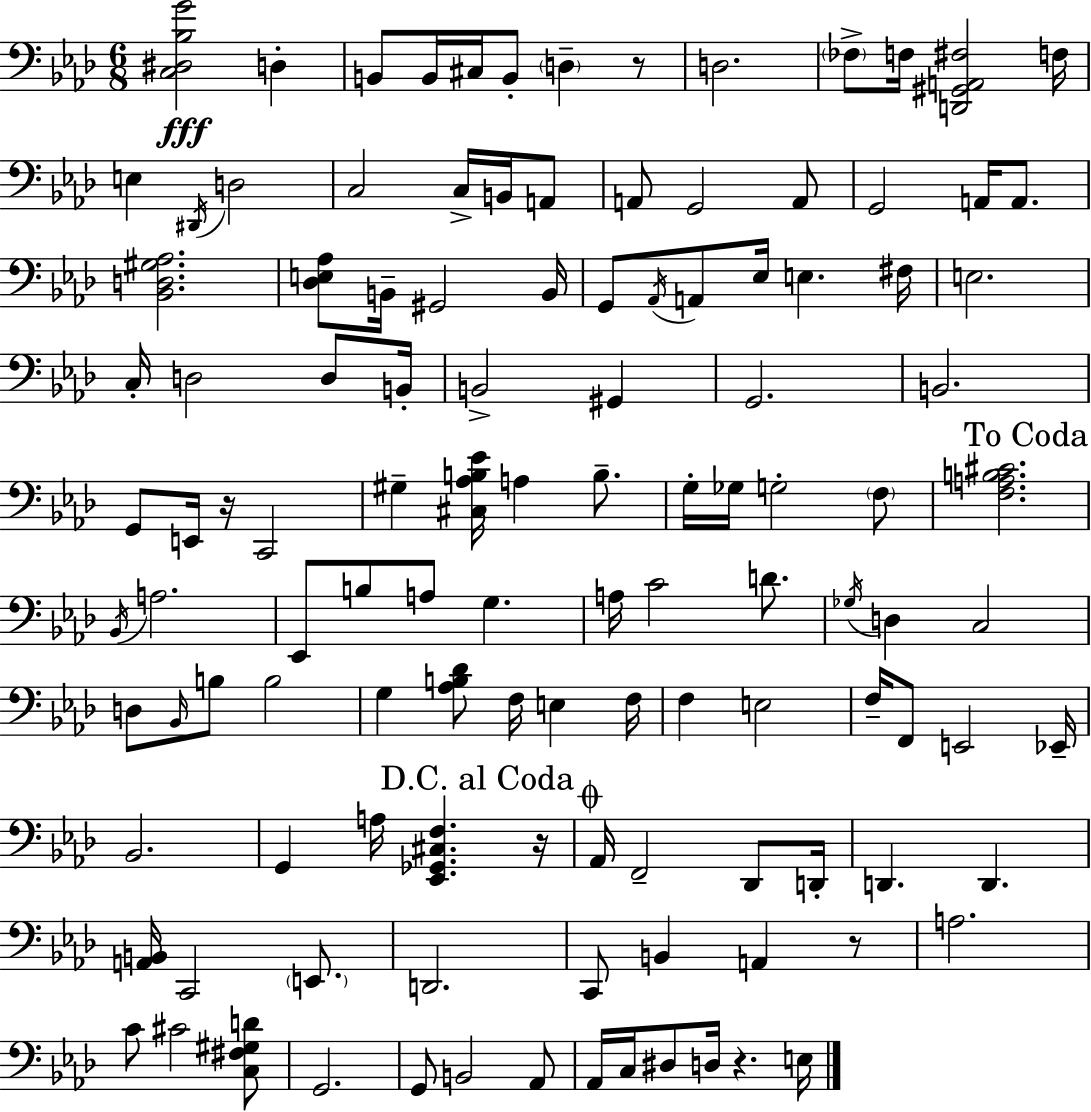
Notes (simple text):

[C3,D#3,Bb3,G4]/h D3/q B2/e B2/s C#3/s B2/e D3/q R/e D3/h. Fb3/e F3/s [D2,G#2,A2,F#3]/h F3/s E3/q {D#2/s} D3/h C3/h C3/s B2/s A2/e A2/e G2/h A2/e G2/h A2/s A2/e. [Bb2,D3,G#3,Ab3]/h. [Db3,E3,Ab3]/e B2/s G#2/h B2/s G2/e {Ab2/s} A2/e Eb3/s E3/q. F#3/s E3/h. C3/s D3/h D3/e B2/s B2/h G#2/q G2/h. B2/h. G2/e E2/s R/s C2/h G#3/q [C#3,Ab3,B3,Eb4]/s A3/q B3/e. G3/s Gb3/s G3/h F3/e [F3,A3,B3,C#4]/h. {Bb2/s} A3/h. Eb2/e B3/e A3/e G3/q. A3/s C4/h D4/e. {Gb3/s} D3/q C3/h D3/e {Bb2/s} B3/e B3/h G3/q [Ab3,B3,Db4]/e F3/s E3/q F3/s F3/q E3/h F3/s F2/e E2/h Eb2/s Bb2/h. G2/q A3/s [Eb2,Gb2,C#3,F3]/q. R/s Ab2/s F2/h Db2/e D2/s D2/q. D2/q. [A2,B2]/s C2/h E2/e. D2/h. C2/e B2/q A2/q R/e A3/h. C4/e C#4/h [C3,F#3,G#3,D4]/e G2/h. G2/e B2/h Ab2/e Ab2/s C3/s D#3/e D3/s R/q. E3/s